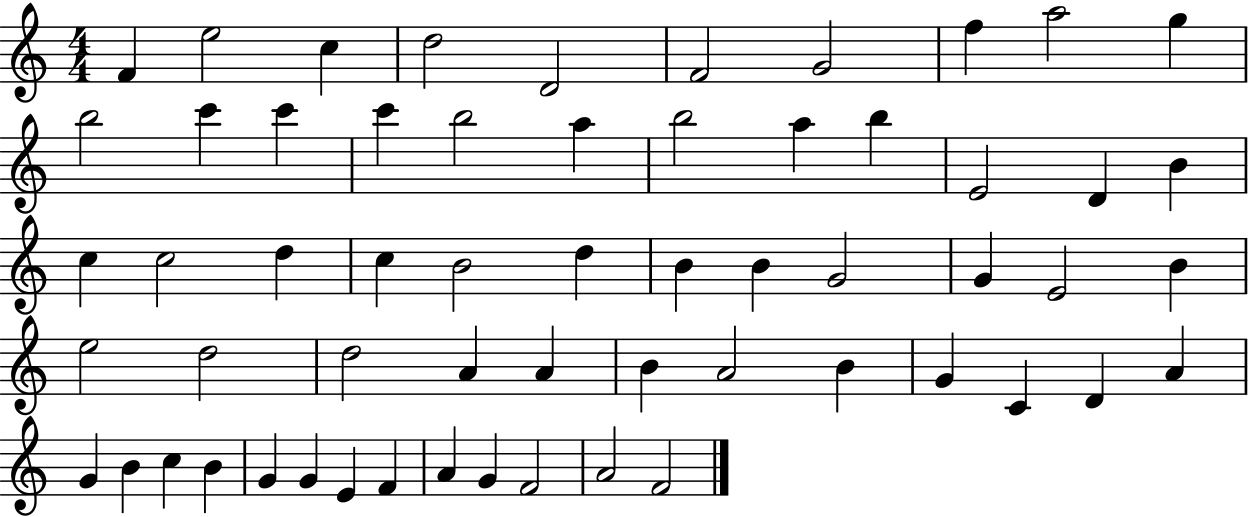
F4/q E5/h C5/q D5/h D4/h F4/h G4/h F5/q A5/h G5/q B5/h C6/q C6/q C6/q B5/h A5/q B5/h A5/q B5/q E4/h D4/q B4/q C5/q C5/h D5/q C5/q B4/h D5/q B4/q B4/q G4/h G4/q E4/h B4/q E5/h D5/h D5/h A4/q A4/q B4/q A4/h B4/q G4/q C4/q D4/q A4/q G4/q B4/q C5/q B4/q G4/q G4/q E4/q F4/q A4/q G4/q F4/h A4/h F4/h